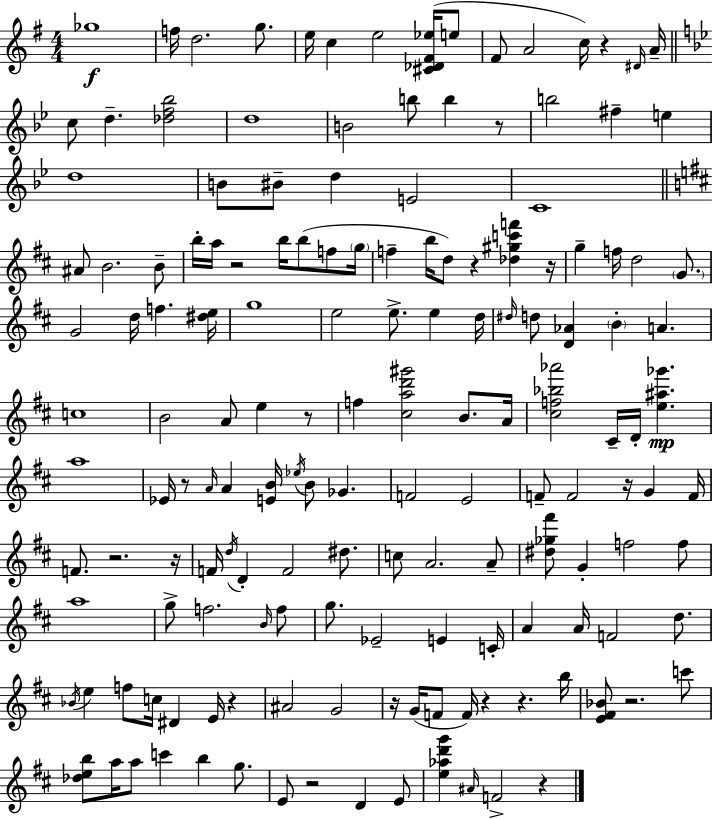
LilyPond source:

{
  \clef treble
  \numericTimeSignature
  \time 4/4
  \key e \minor
  ges''1\f | f''16 d''2. g''8. | e''16 c''4 e''2 <cis' des' fis' ees''>16( e''8 | fis'8 a'2 c''16) r4 \grace { dis'16 } a'16-- | \break \bar "||" \break \key bes \major c''8 d''4.-- <des'' f'' bes''>2 | d''1 | b'2 b''8 b''4 r8 | b''2 fis''4-- e''4 | \break d''1 | b'8 bis'8-- d''4 e'2 | c'1 | \bar "||" \break \key b \minor ais'8 b'2. b'8-- | b''16-. a''16 r2 b''16 b''8( f''8 \parenthesize g''16 | f''4-- b''16 d''8) r4 <des'' gis'' c''' f'''>4 r16 | g''4-- f''16 d''2 \parenthesize g'8. | \break g'2 d''16 f''4. <dis'' e''>16 | g''1 | e''2 e''8.-> e''4 d''16 | \grace { dis''16 } d''8 <d' aes'>4 \parenthesize b'4-. a'4. | \break c''1 | b'2 a'8 e''4 r8 | f''4 <cis'' a'' d''' gis'''>2 b'8. a'16 | <cis'' f'' bes'' aes'''>2 cis'16-- d'16-. <e'' ais'' ges'''>4.\mp | \break a''1 | ees'16 r8 \grace { a'16 } a'4 <e' b'>16 \acciaccatura { ees''16 } b'8 ges'4. | f'2 e'2 | f'8-- f'2 r16 g'4 f'16 | \break f'8. r2. r16 | f'16 \acciaccatura { d''16 } d'4-. f'2 dis''8. | c''8 a'2. a'8-- | <dis'' ges'' fis'''>8 g'4-. f''2 f''8 | \break a''1 | g''8-> f''2. \grace { b'16 } f''8 | g''8. ees'2-- e'4 c'16-. | a'4 a'16 f'2 d''8. | \break \acciaccatura { bes'16 } e''4 f''8 c''16 dis'4 e'16 r4 | ais'2 g'2 | r16 g'16( f'8 f'16) r4 r4. b''16 | <e' fis' bes'>8 r2. c'''8 | \break <des'' e'' b''>8 a''16 a''8 c'''4 b''4 g''8. | e'8 r2 d'4 e'8 | <e'' aes'' d''' g'''>4 \grace { ais'16 } f'2-> r4 | \bar "|."
}